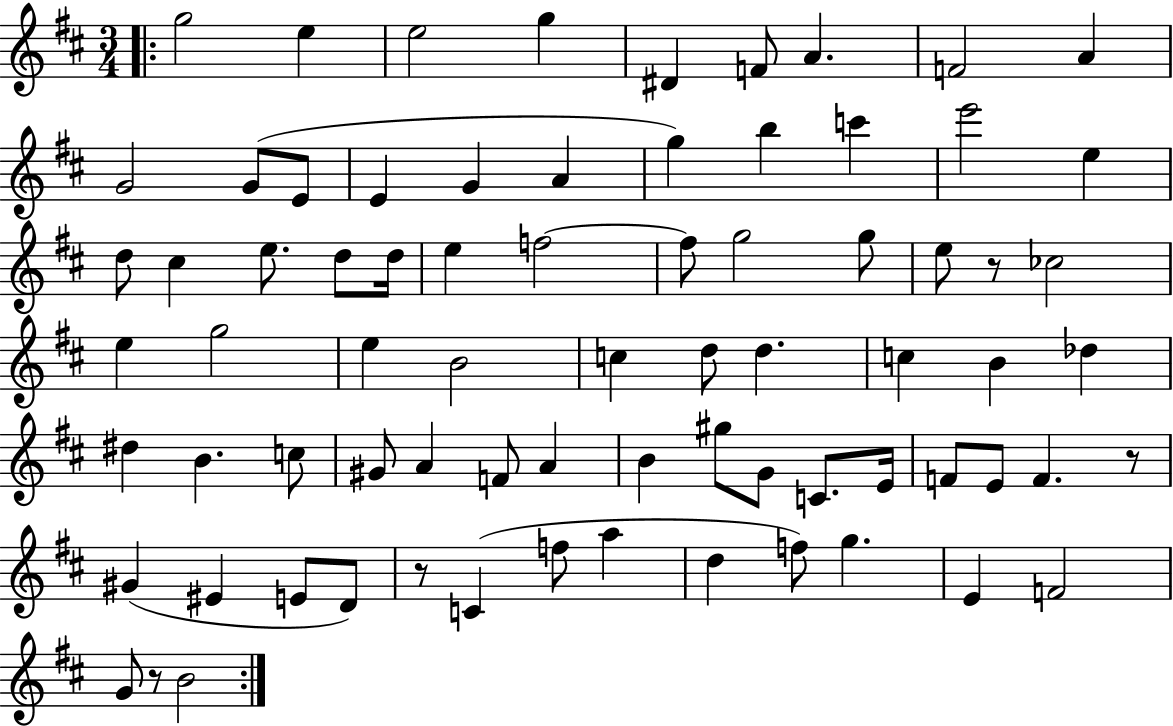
{
  \clef treble
  \numericTimeSignature
  \time 3/4
  \key d \major
  \repeat volta 2 { \bar ".|:" g''2 e''4 | e''2 g''4 | dis'4 f'8 a'4. | f'2 a'4 | \break g'2 g'8( e'8 | e'4 g'4 a'4 | g''4) b''4 c'''4 | e'''2 e''4 | \break d''8 cis''4 e''8. d''8 d''16 | e''4 f''2~ | f''8 g''2 g''8 | e''8 r8 ces''2 | \break e''4 g''2 | e''4 b'2 | c''4 d''8 d''4. | c''4 b'4 des''4 | \break dis''4 b'4. c''8 | gis'8 a'4 f'8 a'4 | b'4 gis''8 g'8 c'8. e'16 | f'8 e'8 f'4. r8 | \break gis'4( eis'4 e'8 d'8) | r8 c'4( f''8 a''4 | d''4 f''8) g''4. | e'4 f'2 | \break g'8 r8 b'2 | }
}